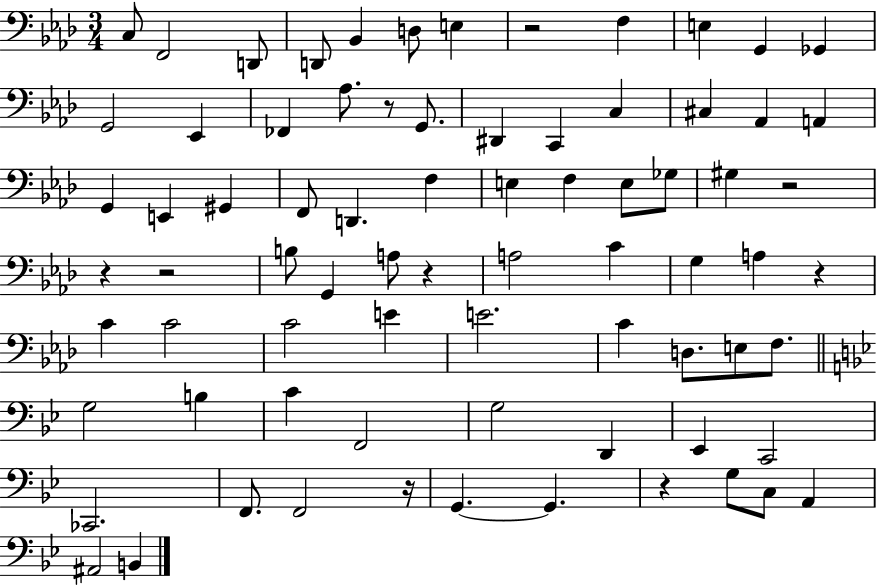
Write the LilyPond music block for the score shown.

{
  \clef bass
  \numericTimeSignature
  \time 3/4
  \key aes \major
  c8 f,2 d,8 | d,8 bes,4 d8 e4 | r2 f4 | e4 g,4 ges,4 | \break g,2 ees,4 | fes,4 aes8. r8 g,8. | dis,4 c,4 c4 | cis4 aes,4 a,4 | \break g,4 e,4 gis,4 | f,8 d,4. f4 | e4 f4 e8 ges8 | gis4 r2 | \break r4 r2 | b8 g,4 a8 r4 | a2 c'4 | g4 a4 r4 | \break c'4 c'2 | c'2 e'4 | e'2. | c'4 d8. e8 f8. | \break \bar "||" \break \key bes \major g2 b4 | c'4 f,2 | g2 d,4 | ees,4 c,2 | \break ces,2. | f,8. f,2 r16 | g,4.~ g,4. | r4 g8 c8 a,4 | \break ais,2 b,4 | \bar "|."
}